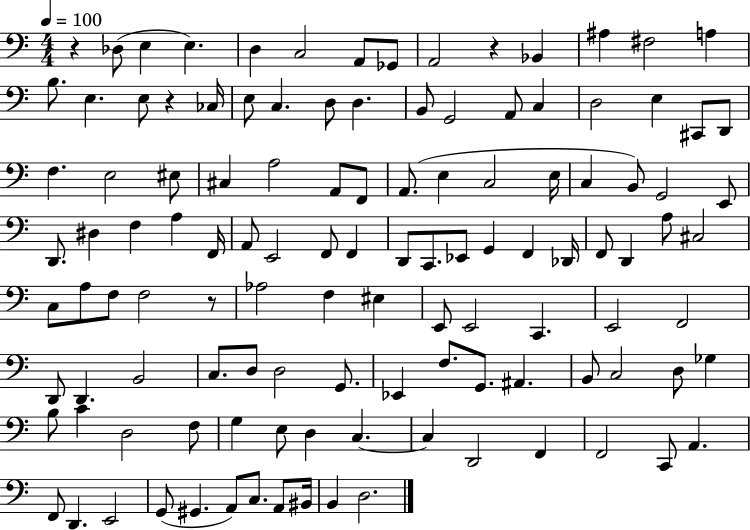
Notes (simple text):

R/q Db3/e E3/q E3/q. D3/q C3/h A2/e Gb2/e A2/h R/q Bb2/q A#3/q F#3/h A3/q B3/e. E3/q. E3/e R/q Cb3/s E3/e C3/q. D3/e D3/q. B2/e G2/h A2/e C3/q D3/h E3/q C#2/e D2/e F3/q. E3/h E#3/e C#3/q A3/h A2/e F2/e A2/e. E3/q C3/h E3/s C3/q B2/e G2/h E2/e D2/e. D#3/q F3/q A3/q F2/s A2/e E2/h F2/e F2/q D2/e C2/e. Eb2/e G2/q F2/q Db2/s F2/e D2/q A3/e C#3/h C3/e A3/e F3/e F3/h R/e Ab3/h F3/q E#3/q E2/e E2/h C2/q. E2/h F2/h D2/e D2/q. B2/h C3/e. D3/e D3/h G2/e. Eb2/q F3/e. G2/e. A#2/q. B2/e C3/h D3/e Gb3/q B3/e C4/q D3/h F3/e G3/q E3/e D3/q C3/q. C3/q D2/h F2/q F2/h C2/e A2/q. F2/e D2/q. E2/h G2/e G#2/q. A2/e C3/e. A2/e B#2/s B2/q D3/h.